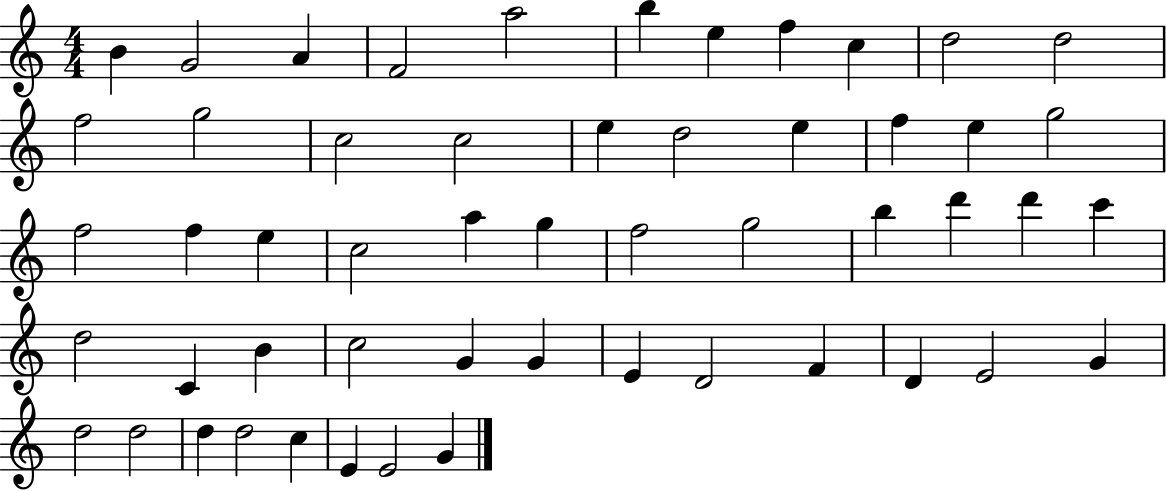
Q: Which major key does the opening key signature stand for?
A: C major